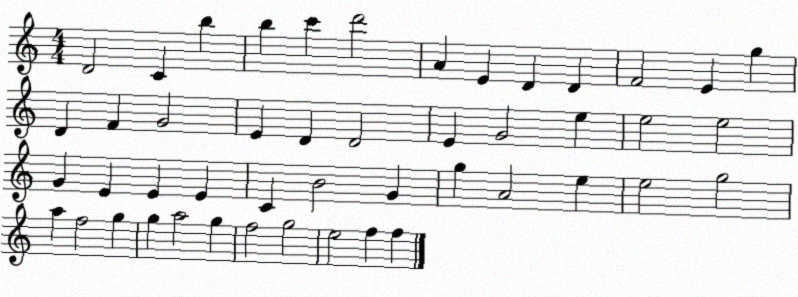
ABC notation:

X:1
T:
M:4/4
L:1/8
K:C
D4 C2 b2 | b2 c'2 d'4 | A2 E2 D2 D2 | F4 E2 g2 |
D2 F2 G4 | E2 D2 D4 | E2 G4 e2 | e4 e4 |
G2 E2 E2 E2 | C2 B4 G2 | g2 A4 e2 | e4 g4 |
a2 f4 g2 | g2 a4 g2 | f4 g4 | e4 f2 f2 |]